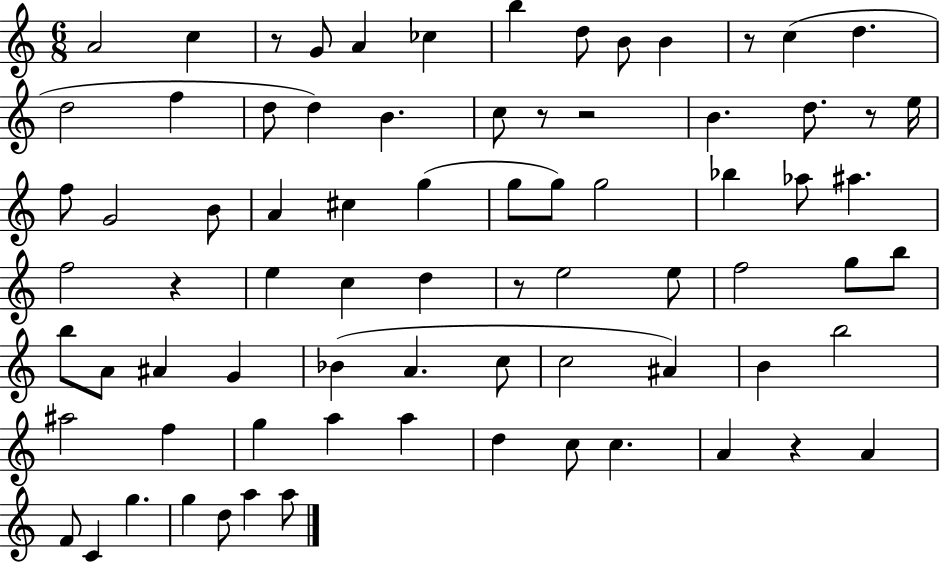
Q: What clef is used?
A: treble